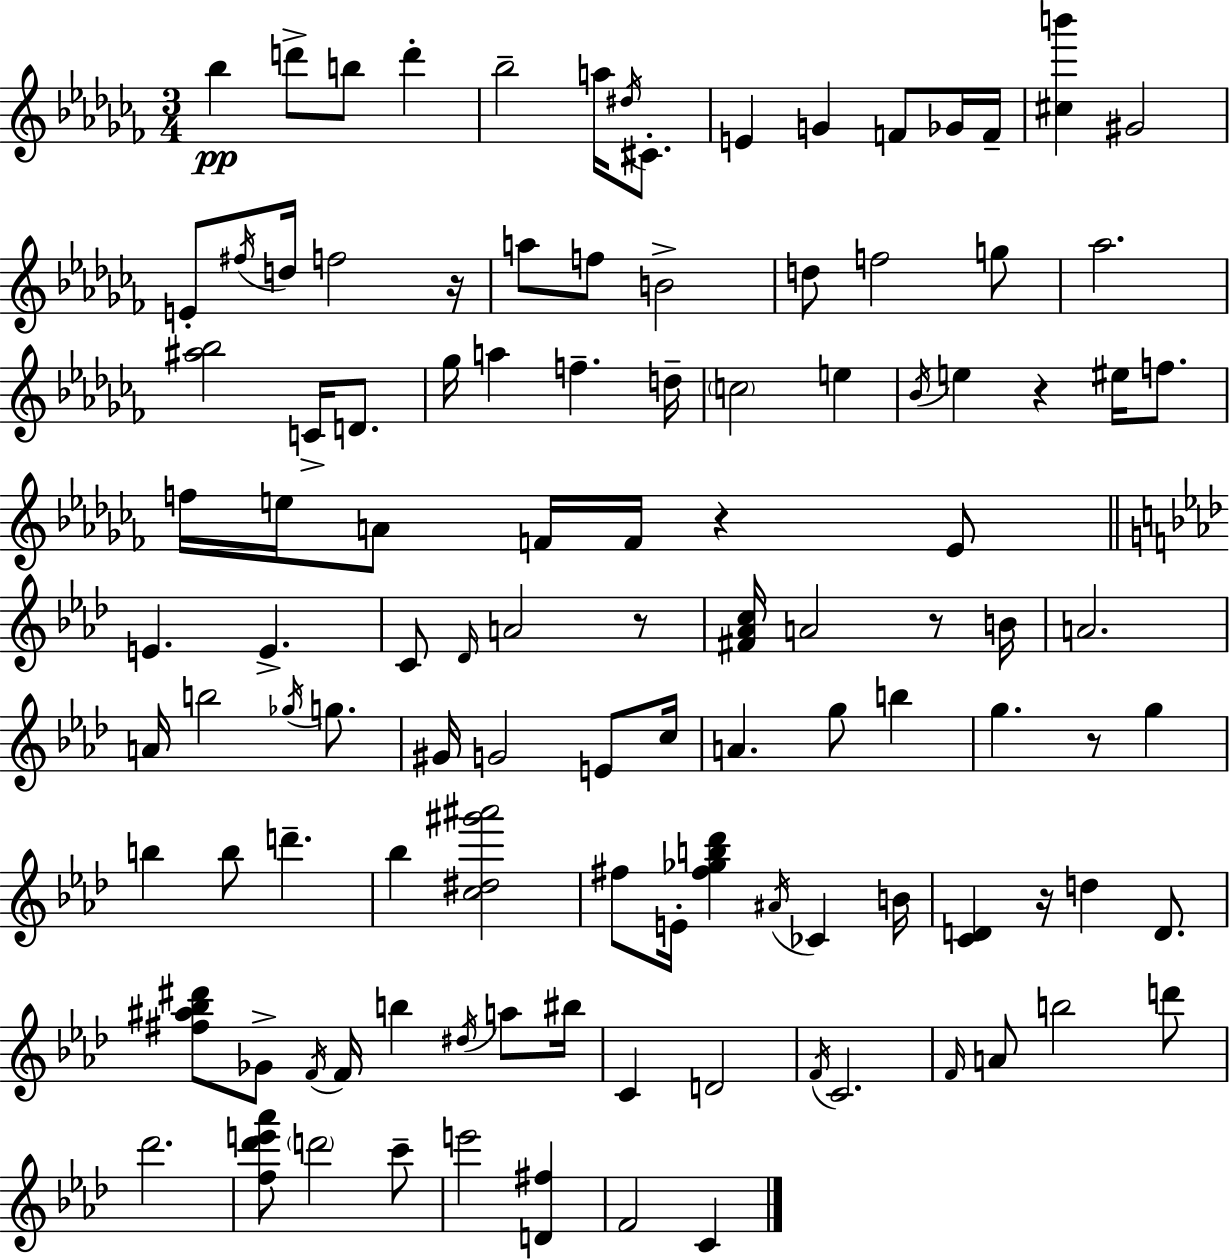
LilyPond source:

{
  \clef treble
  \numericTimeSignature
  \time 3/4
  \key aes \minor
  bes''4\pp d'''8-> b''8 d'''4-. | bes''2-- a''16 \acciaccatura { dis''16 } cis'8.-. | e'4 g'4 f'8 ges'16 f'16-- | <cis'' b'''>4 gis'2 | \break e'8-. \acciaccatura { fis''16 } d''16 f''2 r16 | a''8 f''8 b'2-> | d''8 f''2 g''8 | aes''2. | \break <ais'' bes''>2 c'16-> d'8. | ges''16 a''4 f''4.-- d''16-- | \parenthesize c''2 e''4 | \acciaccatura { bes'16 } e''4 r4 eis''16 f''8. | \break f''16 e''16 a'8 f'16 f'16 r4 ees'8 | \bar "||" \break \key f \minor e'4. e'4.-> | c'8 \grace { des'16 } a'2 r8 | <fis' aes' c''>16 a'2 r8 b'16 | a'2. | \break a'16 b''2 \acciaccatura { ges''16 } g''8. | gis'16 g'2 e'8 c''16 | a'4. g''8 b''4 | g''4. r8 g''4 | \break b''4 b''8 d'''4.-- | bes''4 <c'' dis'' gis''' ais'''>2 | fis''8 e'16-. <fis'' ges'' b'' des'''>4 \acciaccatura { ais'16 } ces'4 b'16 | <c' d'>4 r16 d''4 d'8. | \break <fis'' ais'' bes'' dis'''>8 ges'8-> \acciaccatura { f'16 } f'16 b''4 \acciaccatura { dis''16 } a''8 bis''16 | c'4 d'2 | \acciaccatura { f'16 } c'2. | \grace { f'16 } a'8 b''2 d'''8 | \break des'''2. | <f'' des''' e''' aes'''>8 \parenthesize d'''2 c'''8-- | e'''2 <d' fis''>4 | f'2 c'4 | \break \bar "|."
}